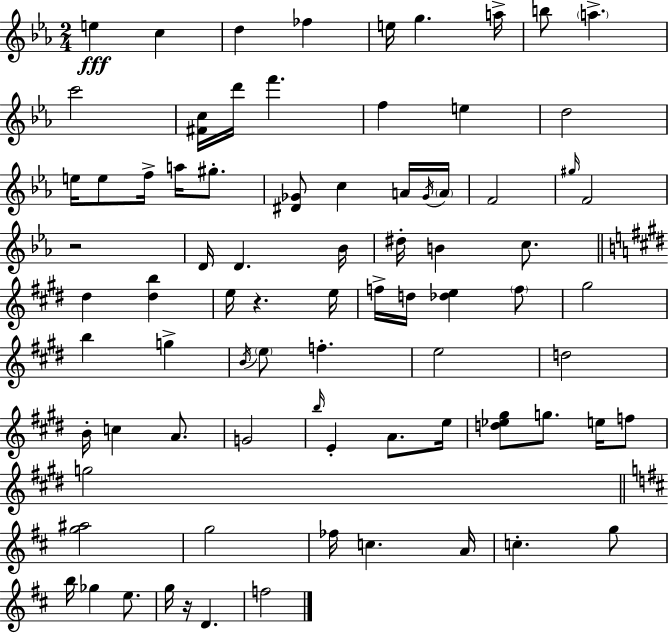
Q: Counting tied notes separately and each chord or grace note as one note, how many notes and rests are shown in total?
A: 80